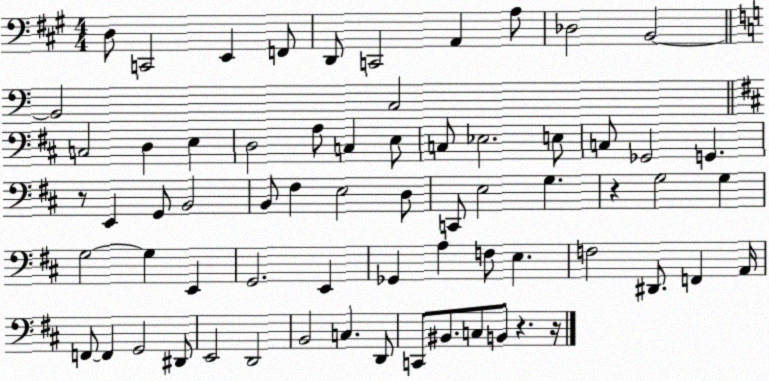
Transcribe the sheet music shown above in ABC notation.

X:1
T:
M:4/4
L:1/8
K:A clef=bass
D, =C,,4 E,,2 =F,, | D,, =C,,4 A,,2 A, | _D,4 B,,4- ||
K:C clef=bass
B,,4 C,4 ||
K:D clef=bass
=C,4 D,2 E,2 | D,4 A, =C,2 E, | =C, _E,6 =E, | =C, _G,,4 =G,,3 |
z E,,2 G,, B,,4 | B,, F,2 E,4 D, | =C,, E,4 G,3 | z2 G,4 G,2 |
G,4- G,2 E,,2 | G,,6 E,,2 | _G,,2 A,2 =F, E,3 | =F,4 ^D,,3/2 =F,,2 A,,/2 |
=F,,- =F,,2 G,,4 ^D,, | E,,4 D,,4 | B,,4 =C,3 D,, | =C,, ^B,,3/2 =C, =B,, z3 z/2 |]